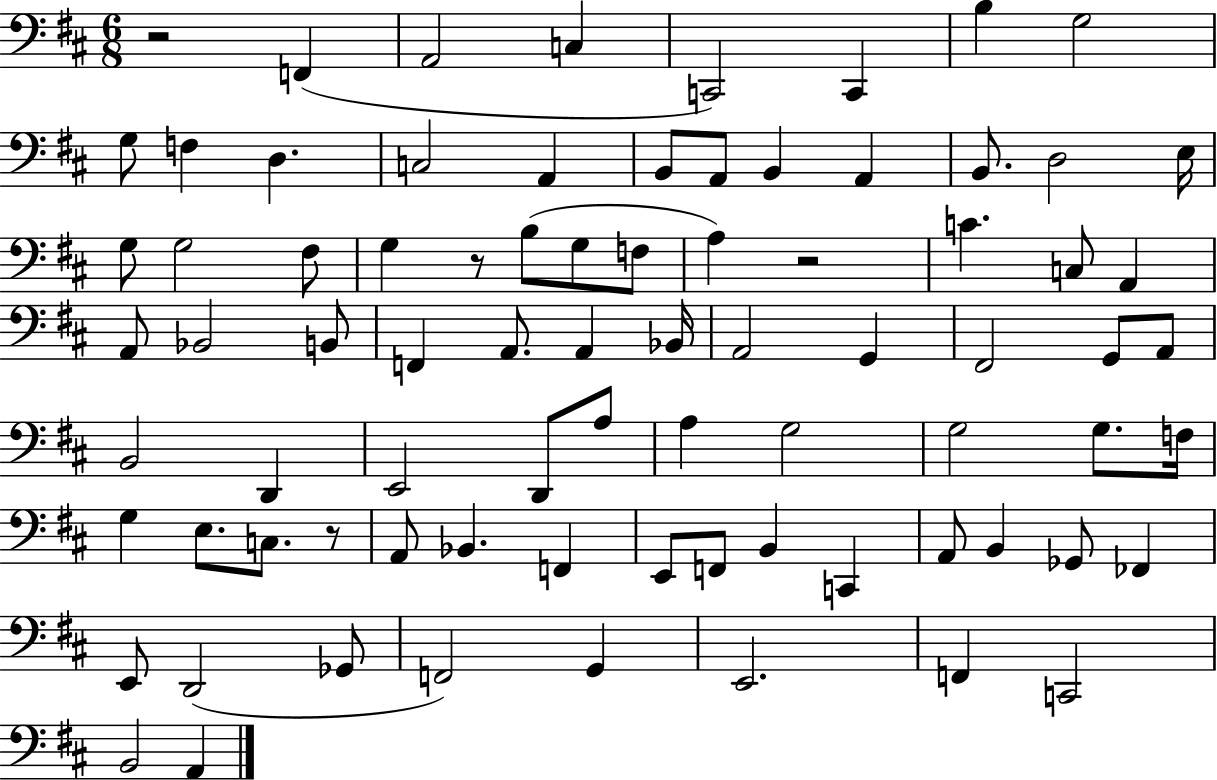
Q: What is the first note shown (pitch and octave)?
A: F2